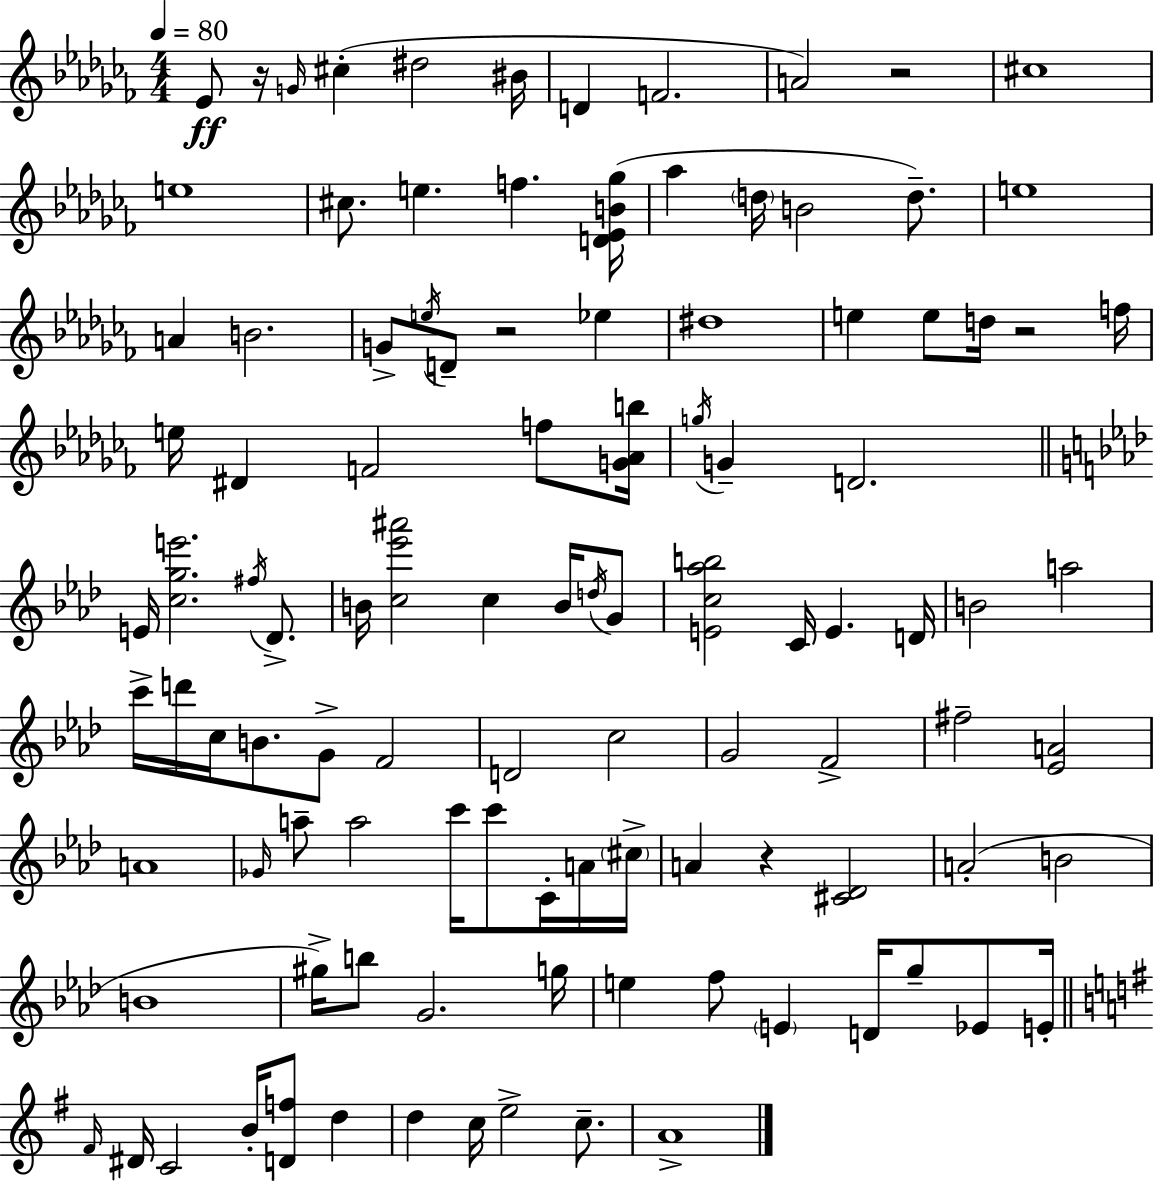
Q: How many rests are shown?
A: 5